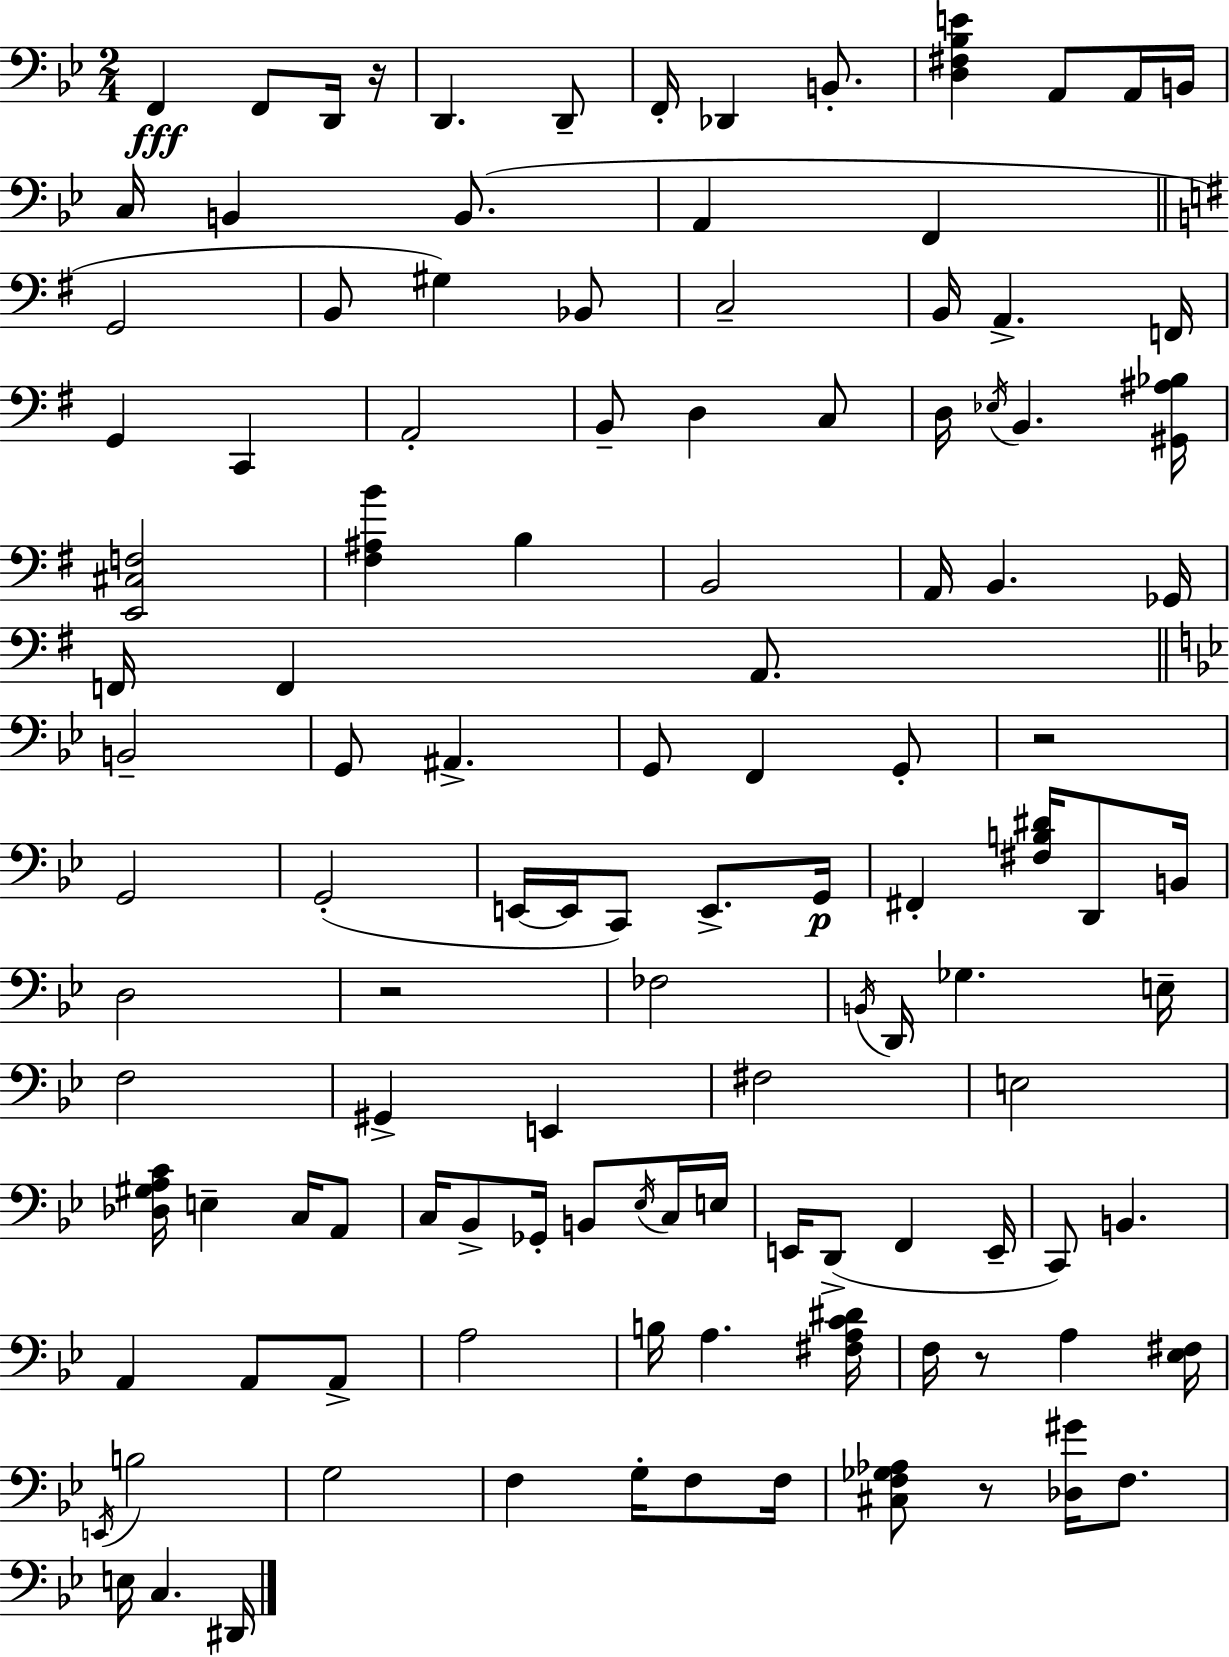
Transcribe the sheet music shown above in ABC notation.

X:1
T:
M:2/4
L:1/8
K:Gm clef=bass
!fff!F,,2 F,, D,,/2 z/2 | D,,3 !tenuto!D,, | .F,,/2 _D,,2 .=B,,3/2 | [D,^F,B,=E]2 A,, A,,/2 =B,,/2 |
C,/2 =B,,2 (=B,,3/2 | A,,2 F,,2 ||
K:G clef=bass
G,,4 | B,, ^G,2) _B,, | !tenuto!C,4 | B,,/2 !accent!A,,3 =F,,/2 |
G,,2 C,,2 | .A,,4 | !tenuto!B,, D,2 C, | D,/2 {/_E,/2} B,,3 [^G,,^A,_B,]/2 |
[E,,^C,=F,]4 | [F,^A,B]2 B,2 | B,,4 | A,,/2 B,,3 _G,,/2 |
=F,,/2 =F,,2 A,,3/2 ||
K:Gm clef=bass
!tenuto!=B,,4 | G,, !accent!^A,,3 | G,, F,,2 .G,, | z4 |
G,,4 | (.G,,4 | =E,,/2- =E,,/2 C,,) !accent!=E,,3/2 !p!G,,/2 | .^F,,2 [^F,=B,^D]/2 =D,, =B,,/2 |
D,4 | z4 | _F,4 | {/=B,,/2} D,,/2 _G,3 !tenuto!=E,/2 |
F,4 | !accent!^G,,2 =E,,2 | ^F,4 | =E,4 |
[_D,^G,A,C]/2 !tenuto!=E,2 C,/2 A,, | C,/2 !accent!B,, ._G,,/2 =B,, {/E,/2} C,/2 =E,/2 | =E,,/2 (!accent!D,, F,,2 !tenuto!=E,,/2 | C,,) =B,,3 |
A,,2 A,, !accent!A,, | A,4 | =B,/2 A,3 [^F,A,C^D]/2 | F,/2 z A,2 [E,^F,]/2 |
{/=E,,/2} =B,4 | G,4 | F,2 .G,/2 F, F,/2 | [^C,F,_G,_A,] z [_D,^G]/2 F,3/2 |
=E,/2 C,3 ^D,,/2 |]